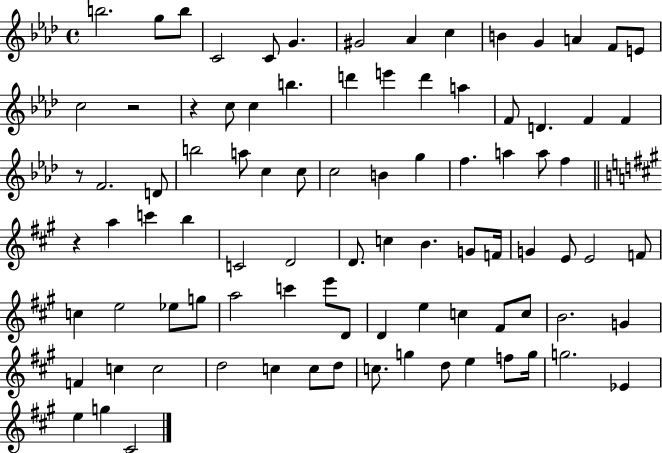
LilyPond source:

{
  \clef treble
  \time 4/4
  \defaultTimeSignature
  \key aes \major
  b''2. g''8 b''8 | c'2 c'8 g'4. | gis'2 aes'4 c''4 | b'4 g'4 a'4 f'8 e'8 | \break c''2 r2 | r4 c''8 c''4 b''4. | d'''4 e'''4 d'''4 a''4 | f'8 d'4. f'4 f'4 | \break r8 f'2. d'8 | b''2 a''8 c''4 c''8 | c''2 b'4 g''4 | f''4. a''4 a''8 f''4 | \break \bar "||" \break \key a \major r4 a''4 c'''4 b''4 | c'2 d'2 | d'8. c''4 b'4. g'8 f'16 | g'4 e'8 e'2 f'8 | \break c''4 e''2 ees''8 g''8 | a''2 c'''4 e'''8 d'8 | d'4 e''4 c''4 fis'8 c''8 | b'2. g'4 | \break f'4 c''4 c''2 | d''2 c''4 c''8 d''8 | c''8. g''4 d''8 e''4 f''8 g''16 | g''2. ees'4 | \break e''4 g''4 cis'2 | \bar "|."
}